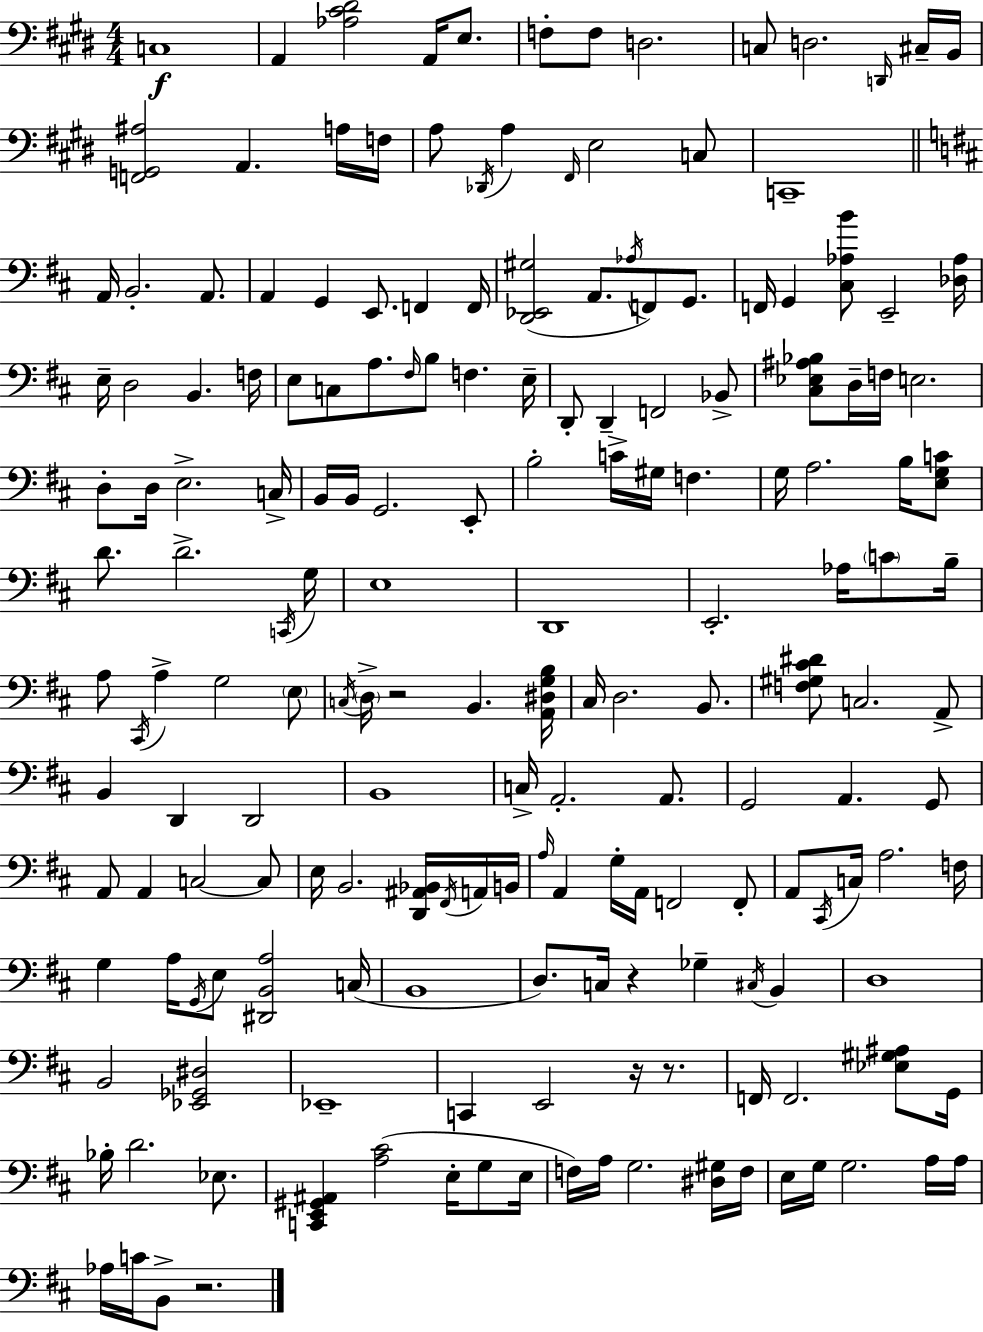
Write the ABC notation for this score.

X:1
T:
M:4/4
L:1/8
K:E clef=bass
!f!=C,8 | A,,2 [_A,CD]4 =A,,/2 E,3/2 | .=F, =F, =D,6 | =C, =D,6 {=D,,/2} !tenuto!^C,/2 B,,/2 |
[=F,,=G,,^A,]4 =A,,3 =A,/2 =F,/2 | A, {/_D,,/2} A,2 {F,,/2} E,4 =C, | !tenuto!=C,,8 ||
K:D clef=bass
A,,/2 .B,,6 A,,3/2 | A,,2 G,,2 E,,3/2 =F,,2 =F,,/2 | ([D,,_E,,^G,]4 A,,3/2 {/_A,/2} =F,,) =G,,3/2 | =F,,/2 G,,2 [C,_A,B] !tenuto!E,,4 [_D,_A,]/2 |
!tenuto!E,/2 D,4 B,,3 =F,/2 | E, =C, A,3/2 {F,/2} B, =F,3 !tenuto!E,/2 | .D,, !tenuto!D,,2 =F,,4 !accent!_B,, | [C,_E,^A,_B,] !tenuto!D,/2 =F,/2 =E,6 |
.D, D,/2 !accent!E,6 !accent!=C,/2 | B,,/2 B,,/2 G,,6 .E,, | .B,4 !accent!=C/2 ^G,/2 =F,3 | G,/2 A,6 B,/2 [E,G,=C] |
D3/2 !accent!D6 {/=C,,/2} G,/2 | E,8 | D,,8 | .E,,6 _A,/2 =C !tenuto!B,/2 |
A, {/C,,/2} !accent!A,2 G,4 E, | {/=C,/2} !accent!D,/2 z4 B,,3 [A,,^D,G,B,]/2 | C,/2 D,6 B,,3/2 | [=F,^G,C^D] =C,6 !accent!A,, |
B,,2 D,,2 D,,4 | B,,8 | !accent!=C,/2 .A,,6 A,,3/2 | G,,4 A,,3 G,, |
A,, A,,2 =C,4- =C, | E,/2 B,,6 [D,,^A,,_B,,]/2 {/F,,/2} =A,,/2 =B,,/2 | {A,/2} A,,2 .G,/2 A,,/2 =F,,4 .=F,, | A,, {/C,,/2} =C,/2 A,6 =F,/2 |
G,2 A,/2 {/G,,/2} E, [^D,,B,,A,]4 (=C,/2 | B,,8 | D,3/2) =C,/2 z2 !tenuto!_G,2 {/^C,/2} B,,2 | D,8 |
B,,4 [_E,,_G,,^D,]4 | !tenuto!_E,,8 | =C,,2 E,,4 z/2 z3/2 | =F,,/2 =F,,6 [_E,^G,^A,] =G,,/2 |
._B,/2 D6 _E,3/2 | [=C,,E,,^G,,^A,,]2 ([=A,^C]4 .E,/2 =G, E,/2 | =F,/2) A,/2 G,6 [^D,^G,]/2 =F,/2 | E,/2 G,/2 G,6 A,/2 A,/2 |
_A,/2 =C/2 !accent!B,, z6 |]